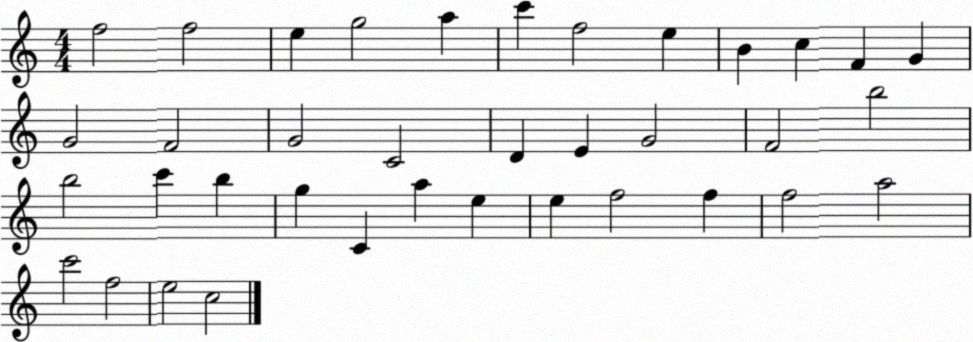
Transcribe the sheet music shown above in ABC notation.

X:1
T:
M:4/4
L:1/8
K:C
f4 f4 | e2 g4 a2 | c'2 f4 e2 | B2 c2 F2 G2 |
G4 F4 | G4 C4 | D2 E2 G4 | F4 b4 |
b4 c'2 b2 | g2 C2 a2 e2 | e2 f4 f2 | f4 a4 |
c'4 f4 | e4 c4 |]